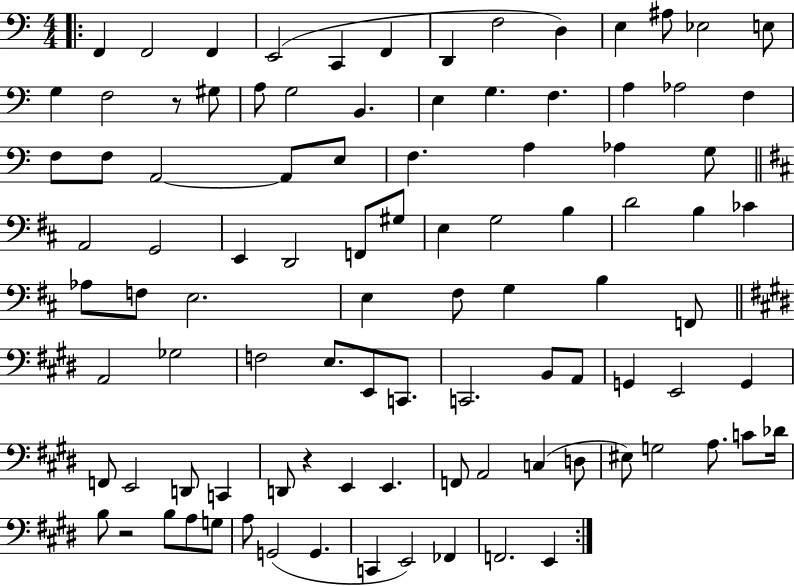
F2/q F2/h F2/q E2/h C2/q F2/q D2/q F3/h D3/q E3/q A#3/e Eb3/h E3/e G3/q F3/h R/e G#3/e A3/e G3/h B2/q. E3/q G3/q. F3/q. A3/q Ab3/h F3/q F3/e F3/e A2/h A2/e E3/e F3/q. A3/q Ab3/q G3/e A2/h G2/h E2/q D2/h F2/e G#3/e E3/q G3/h B3/q D4/h B3/q Cb4/q Ab3/e F3/e E3/h. E3/q F#3/e G3/q B3/q F2/e A2/h Gb3/h F3/h E3/e. E2/e C2/e. C2/h. B2/e A2/e G2/q E2/h G2/q F2/e E2/h D2/e C2/q D2/e R/q E2/q E2/q. F2/e A2/h C3/q D3/e E#3/e G3/h A3/e. C4/e Db4/s B3/e R/h B3/e A3/e G3/e A3/e G2/h G2/q. C2/q E2/h Fb2/q F2/h. E2/q